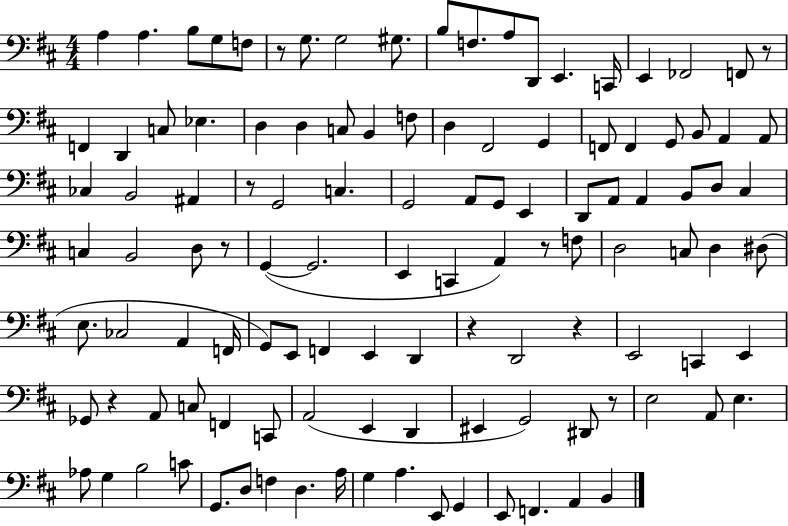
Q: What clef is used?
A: bass